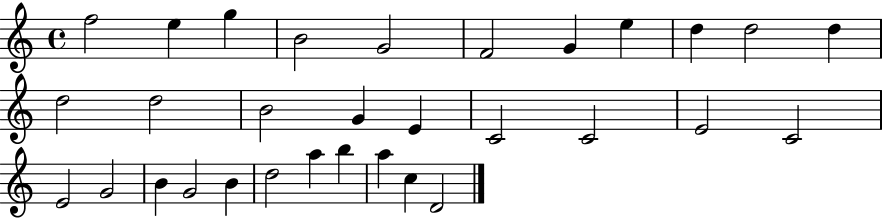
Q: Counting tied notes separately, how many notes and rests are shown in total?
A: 31